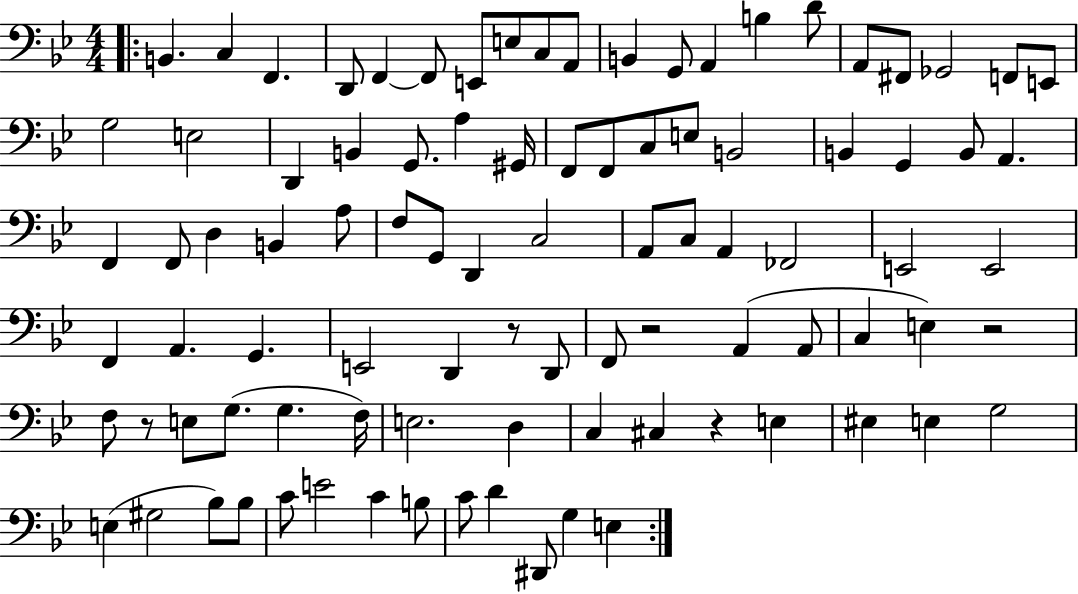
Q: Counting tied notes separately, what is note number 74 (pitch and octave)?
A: E3